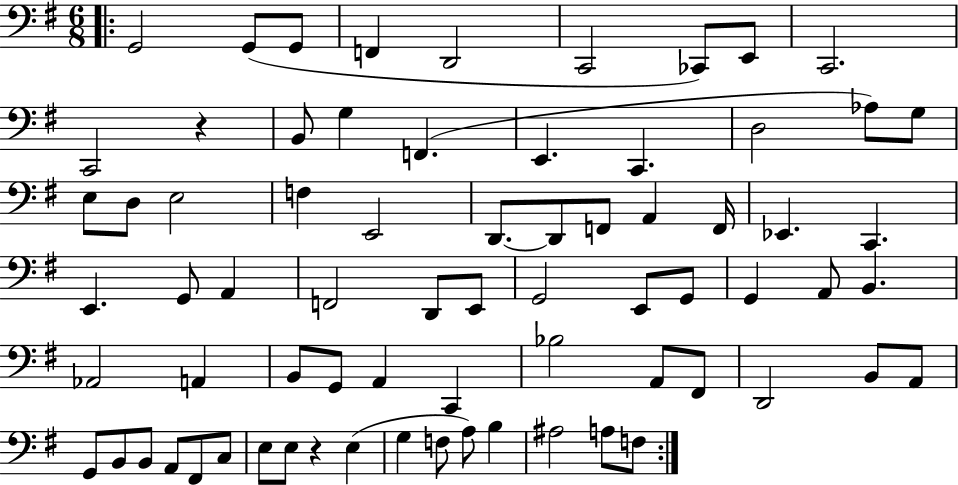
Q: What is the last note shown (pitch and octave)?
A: F3